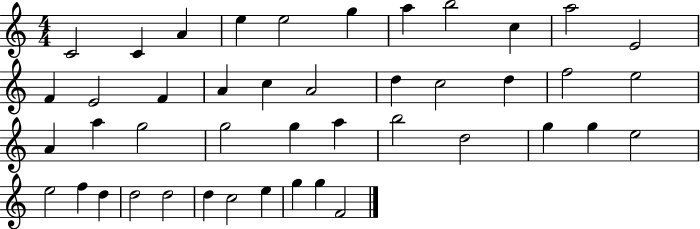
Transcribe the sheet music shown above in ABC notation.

X:1
T:
M:4/4
L:1/8
K:C
C4 C2 A2 | e2 e4 g2 | a2 b4 c2 | a4 E4 |
F2 E4 F2 | A2 c2 A4 | d2 c4 d2 | f4 e4 |
A2 a2 g4 | g4 g2 a2 | b4 d4 | g2 g2 e4 |
e4 f2 d2 | d4 d4 | d2 c4 e2 | g2 g2 F4 |]